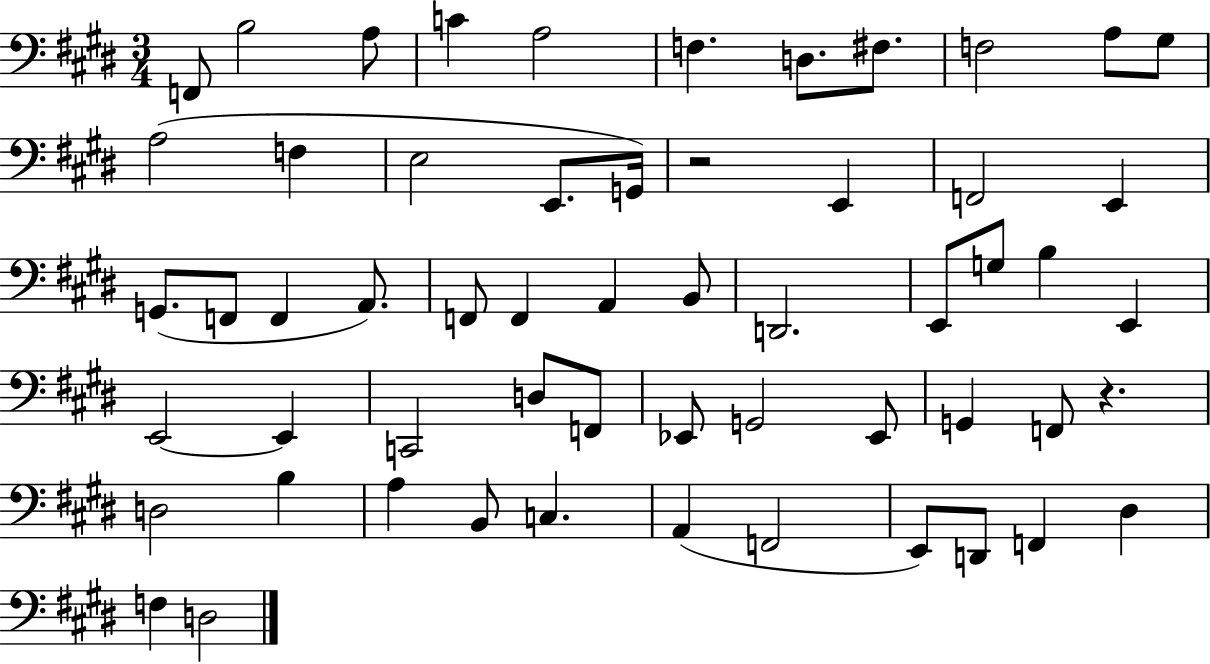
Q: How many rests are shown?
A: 2